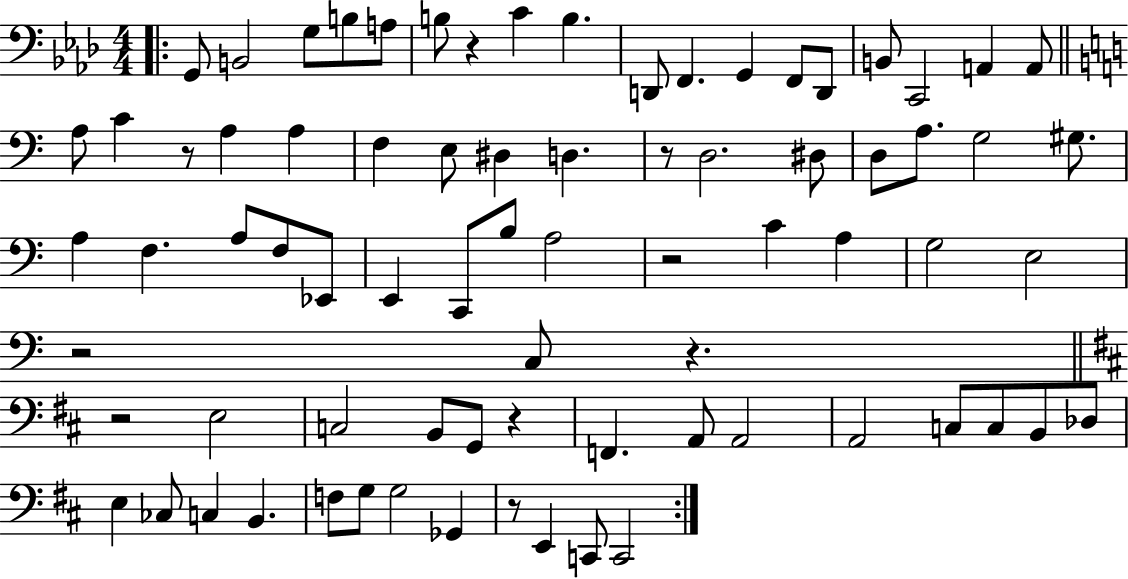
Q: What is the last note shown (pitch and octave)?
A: C2